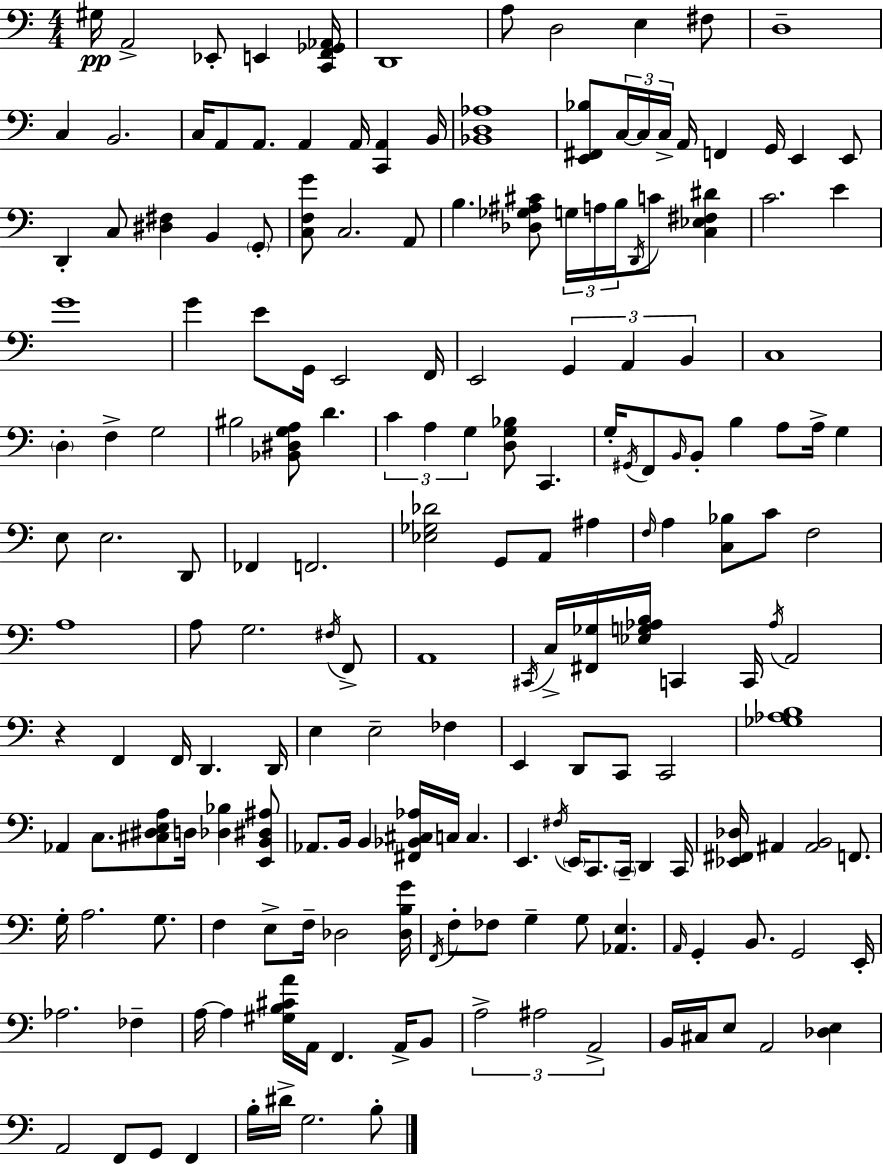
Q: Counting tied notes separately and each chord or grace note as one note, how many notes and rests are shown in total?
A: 187